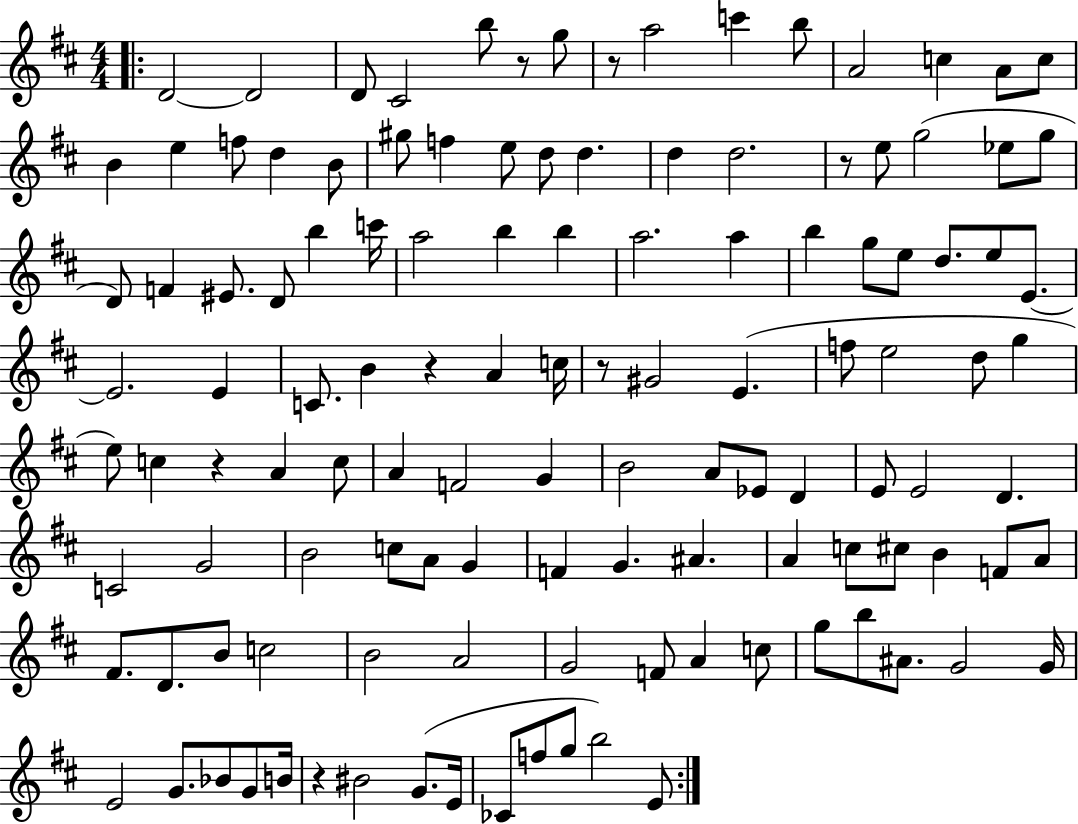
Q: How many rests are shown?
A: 7